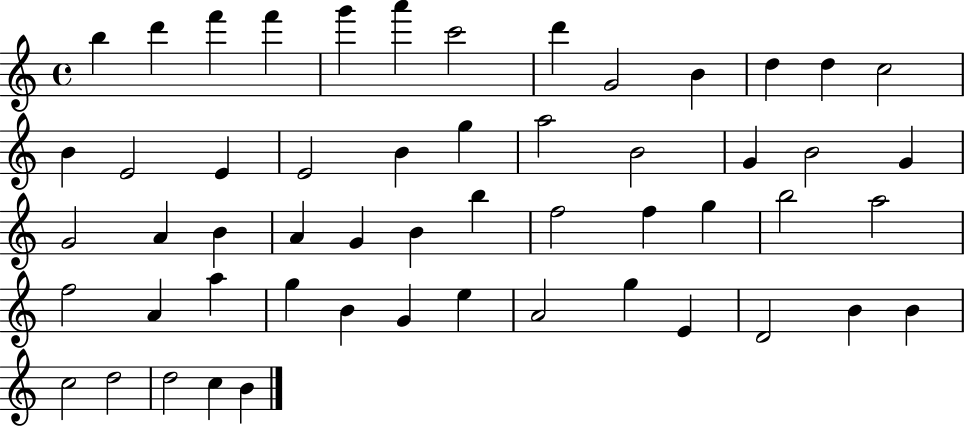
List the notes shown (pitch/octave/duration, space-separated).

B5/q D6/q F6/q F6/q G6/q A6/q C6/h D6/q G4/h B4/q D5/q D5/q C5/h B4/q E4/h E4/q E4/h B4/q G5/q A5/h B4/h G4/q B4/h G4/q G4/h A4/q B4/q A4/q G4/q B4/q B5/q F5/h F5/q G5/q B5/h A5/h F5/h A4/q A5/q G5/q B4/q G4/q E5/q A4/h G5/q E4/q D4/h B4/q B4/q C5/h D5/h D5/h C5/q B4/q